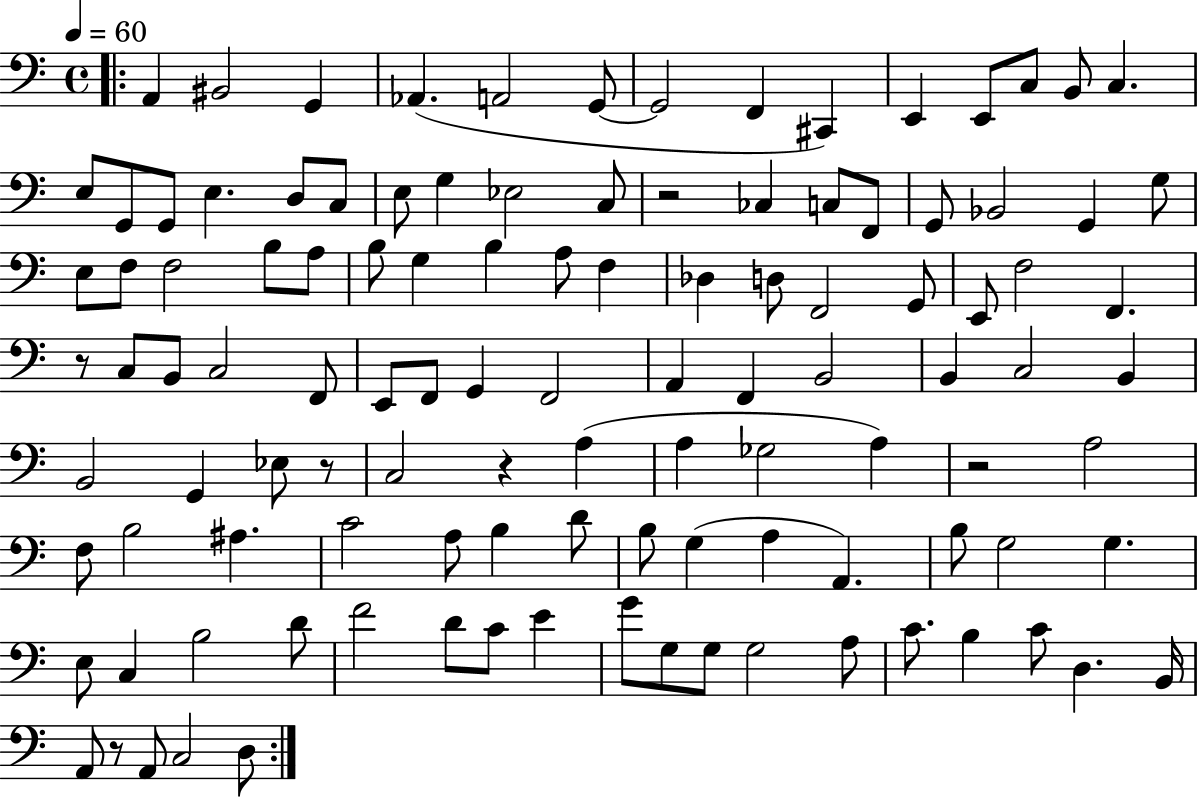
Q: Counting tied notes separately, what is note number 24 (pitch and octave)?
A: C3